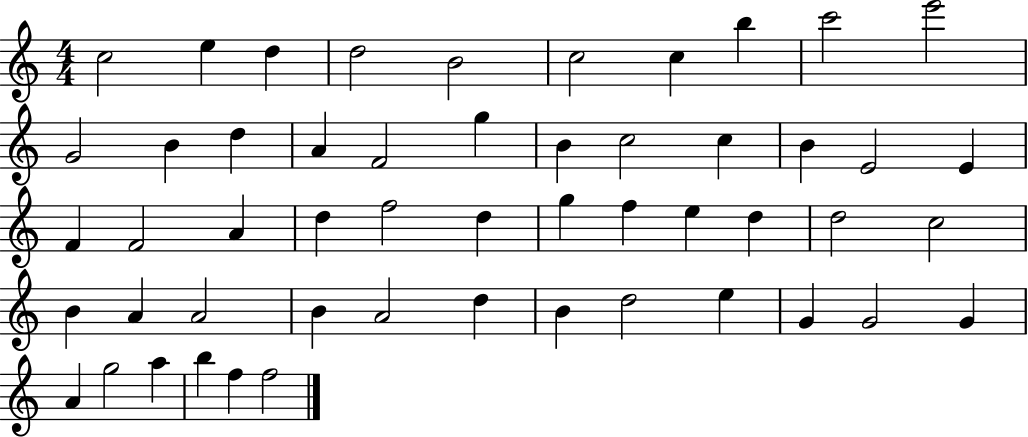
X:1
T:
M:4/4
L:1/8
K:C
c4 e2 d2 | d4 B4 | c4 c2 b2 | c'4 e'4 |
G4 B2 d2 | A2 F4 g2 | B2 c4 c2 | B2 E4 E2 |
F2 F4 A2 | d2 f4 d2 | g2 f2 e2 d2 | d4 c4 |
B2 A2 A4 | B2 A4 d2 | B2 d4 e2 | G2 G4 G2 |
A2 g4 a2 | b2 f2 f4 |]